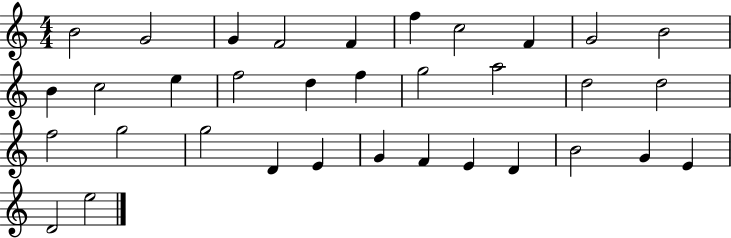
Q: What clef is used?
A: treble